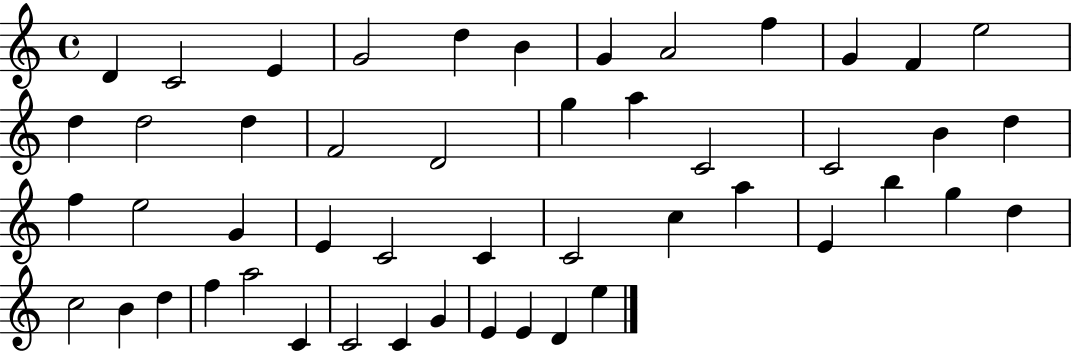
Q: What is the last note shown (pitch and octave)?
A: E5